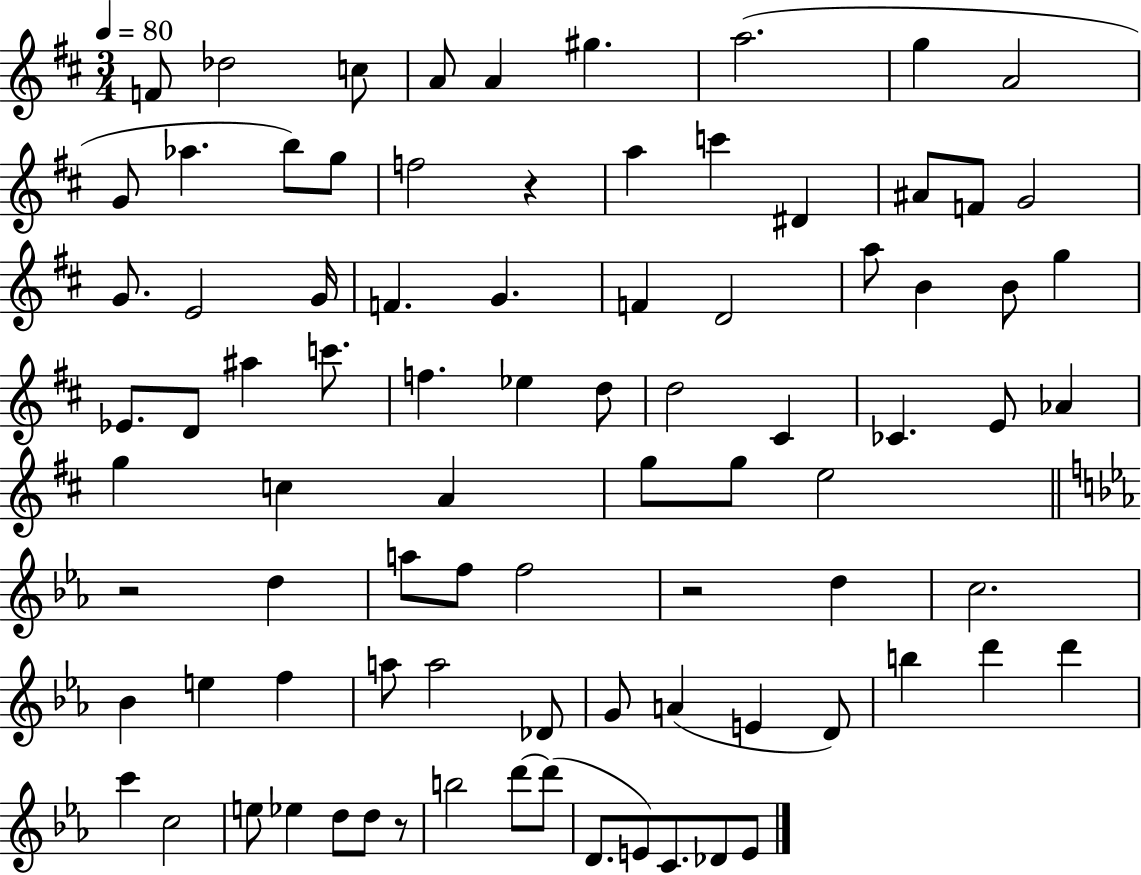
F4/e Db5/h C5/e A4/e A4/q G#5/q. A5/h. G5/q A4/h G4/e Ab5/q. B5/e G5/e F5/h R/q A5/q C6/q D#4/q A#4/e F4/e G4/h G4/e. E4/h G4/s F4/q. G4/q. F4/q D4/h A5/e B4/q B4/e G5/q Eb4/e. D4/e A#5/q C6/e. F5/q. Eb5/q D5/e D5/h C#4/q Cb4/q. E4/e Ab4/q G5/q C5/q A4/q G5/e G5/e E5/h R/h D5/q A5/e F5/e F5/h R/h D5/q C5/h. Bb4/q E5/q F5/q A5/e A5/h Db4/e G4/e A4/q E4/q D4/e B5/q D6/q D6/q C6/q C5/h E5/e Eb5/q D5/e D5/e R/e B5/h D6/e D6/e D4/e. E4/e C4/e. Db4/e E4/e